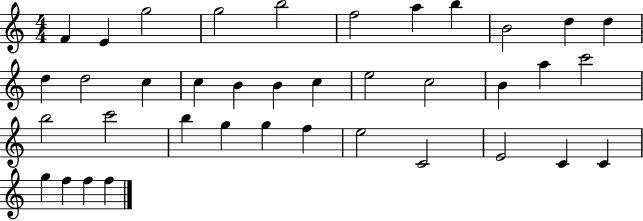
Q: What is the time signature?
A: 4/4